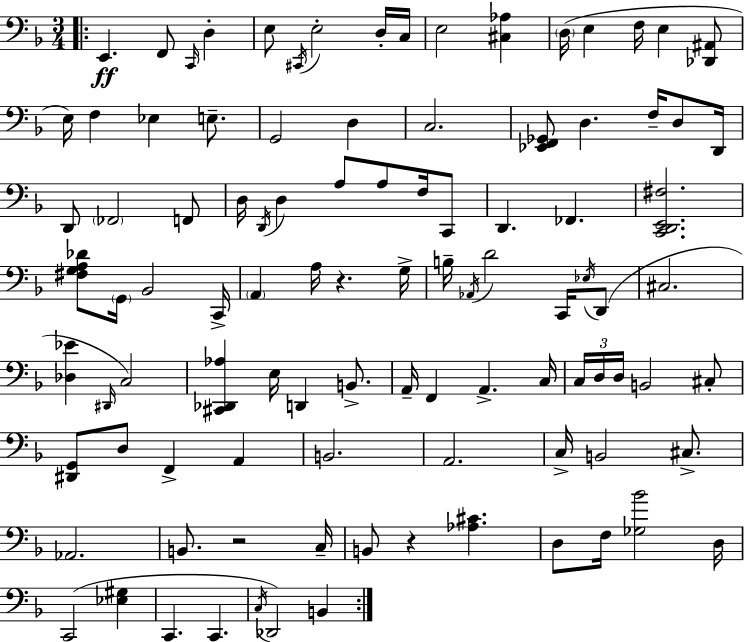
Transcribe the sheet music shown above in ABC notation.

X:1
T:
M:3/4
L:1/8
K:F clef=bass
|: !ff!E,,3 F,, {C,,/2} .D,2 | E, {/^C,,/2} .E,4 .D,/2 =C,/2 | E,4 [^C,_A,]2 | (D,/2 E,2 F,/2 E,2 [_D,,^A,,] |
E,/2) F,2 _E,2 !tenuto!=E,3/2 | G,,4 D,2 | C,6 | [_E,,F,,_G,,] D,3 !tenuto!F,/2 D, D,,/2 |
D,, _F,,4 =F,, | D,/2 {/D,,/2} D,2 A, A, F,/2 C,, | D,,3 _F,,3 | [C,,D,,E,,^F,]6 |
[^F,G,A,_D] G,,/2 B,,4 !accent!C,,/2 | A,,2 A,/2 z3 !accent!G,/2 | !tenuto!=B,/2 {/_A,,/2} D4 C,,/2 {/_E,/2} (D,, | ^C,6 |
[_D,_E]2 {^D,,/2} C,4) | [^C,,_D,,_A,]2 E,/2 =D,,2 !accent!=B,,3/2 | !tenuto!A,,/2 F,,2 !accent!A,,3 C,/2 | (3C,/2 D,/2 D,/2 =B,,4 .^C, |
[^D,,G,,] =D, !accent!F,,2 A,,2 | =B,,6 | A,,6 | !accent!C,/2 =B,,4 !accent!^C,3/2 |
_A,,6 | =B,,3/2 z4 !tenuto!C,/2 | =B,, z2 [_A,^C]3 | D, F,/2 [_G,B]4 D,/2 |
(C,,4 [_E,^G,]2 | C,,3 C,,3 | {/C,/2} _D,,4) =B,,2 :|